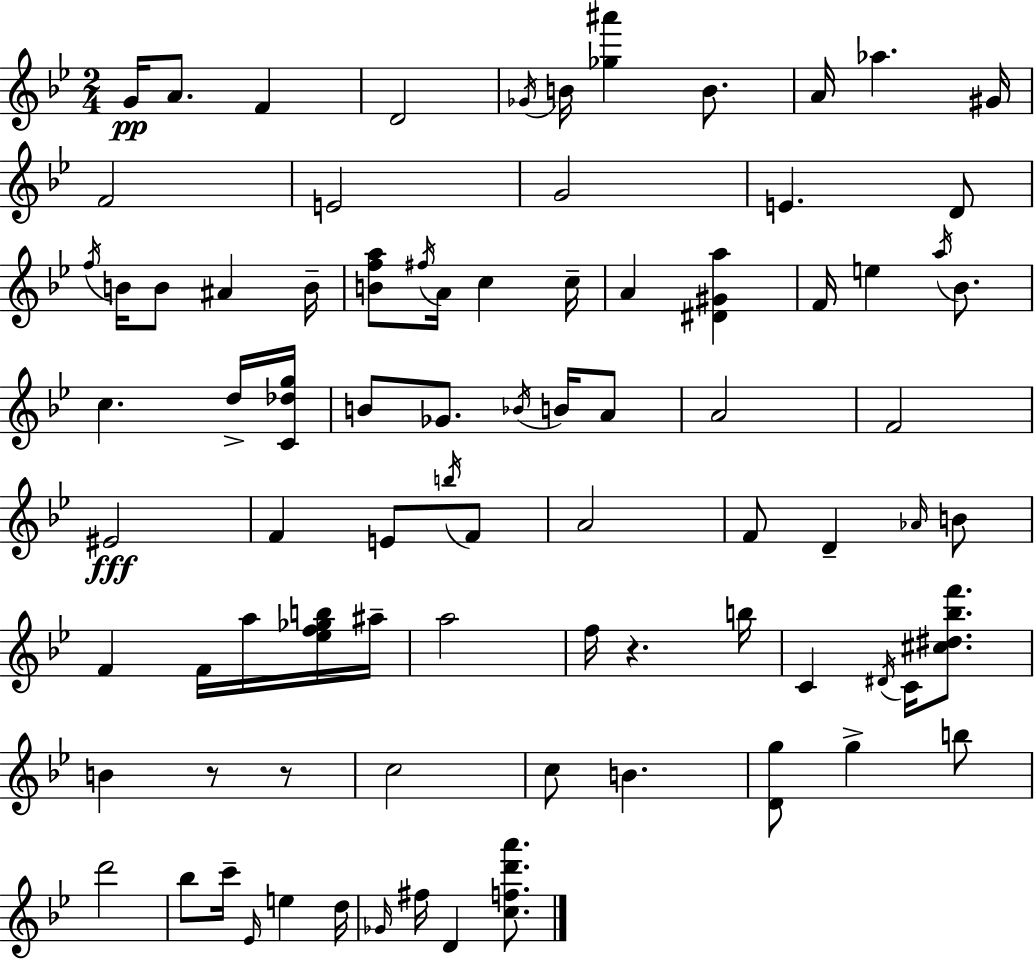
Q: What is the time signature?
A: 2/4